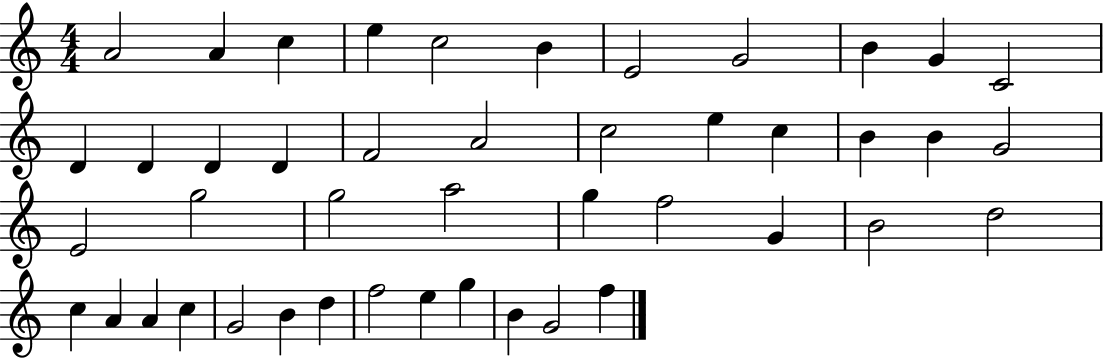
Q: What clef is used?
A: treble